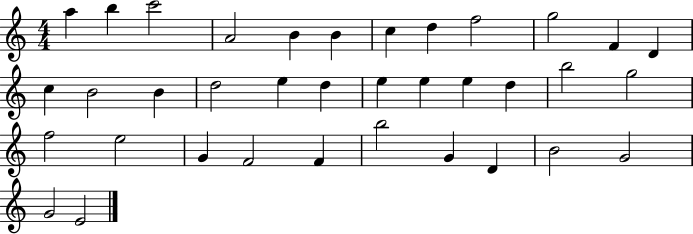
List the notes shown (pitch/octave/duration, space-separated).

A5/q B5/q C6/h A4/h B4/q B4/q C5/q D5/q F5/h G5/h F4/q D4/q C5/q B4/h B4/q D5/h E5/q D5/q E5/q E5/q E5/q D5/q B5/h G5/h F5/h E5/h G4/q F4/h F4/q B5/h G4/q D4/q B4/h G4/h G4/h E4/h